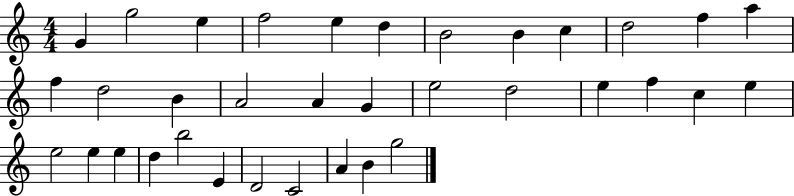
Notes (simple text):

G4/q G5/h E5/q F5/h E5/q D5/q B4/h B4/q C5/q D5/h F5/q A5/q F5/q D5/h B4/q A4/h A4/q G4/q E5/h D5/h E5/q F5/q C5/q E5/q E5/h E5/q E5/q D5/q B5/h E4/q D4/h C4/h A4/q B4/q G5/h